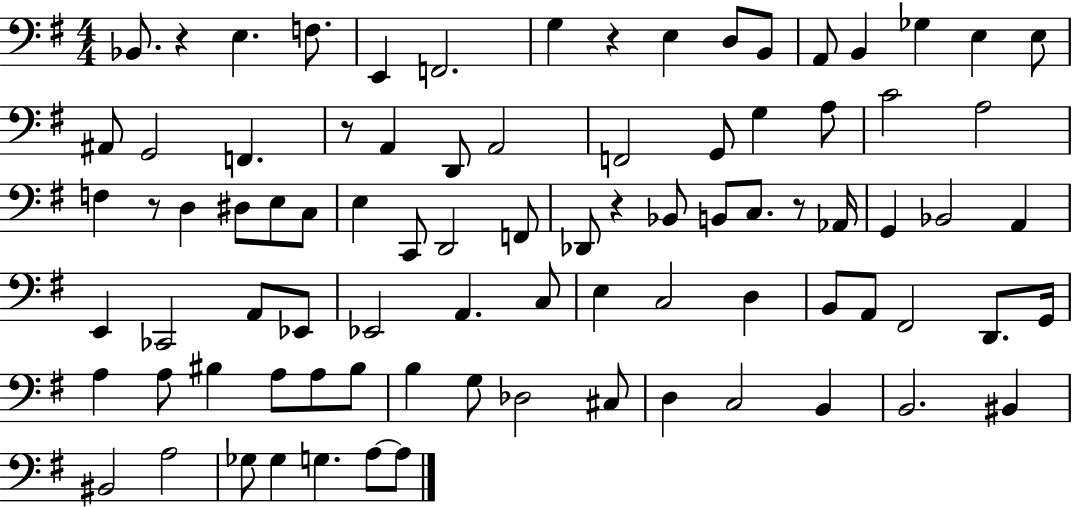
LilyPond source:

{
  \clef bass
  \numericTimeSignature
  \time 4/4
  \key g \major
  bes,8. r4 e4. f8. | e,4 f,2. | g4 r4 e4 d8 b,8 | a,8 b,4 ges4 e4 e8 | \break ais,8 g,2 f,4. | r8 a,4 d,8 a,2 | f,2 g,8 g4 a8 | c'2 a2 | \break f4 r8 d4 dis8 e8 c8 | e4 c,8 d,2 f,8 | des,8 r4 bes,8 b,8 c8. r8 aes,16 | g,4 bes,2 a,4 | \break e,4 ces,2 a,8 ees,8 | ees,2 a,4. c8 | e4 c2 d4 | b,8 a,8 fis,2 d,8. g,16 | \break a4 a8 bis4 a8 a8 bis8 | b4 g8 des2 cis8 | d4 c2 b,4 | b,2. bis,4 | \break bis,2 a2 | ges8 ges4 g4. a8~ a8 | \bar "|."
}